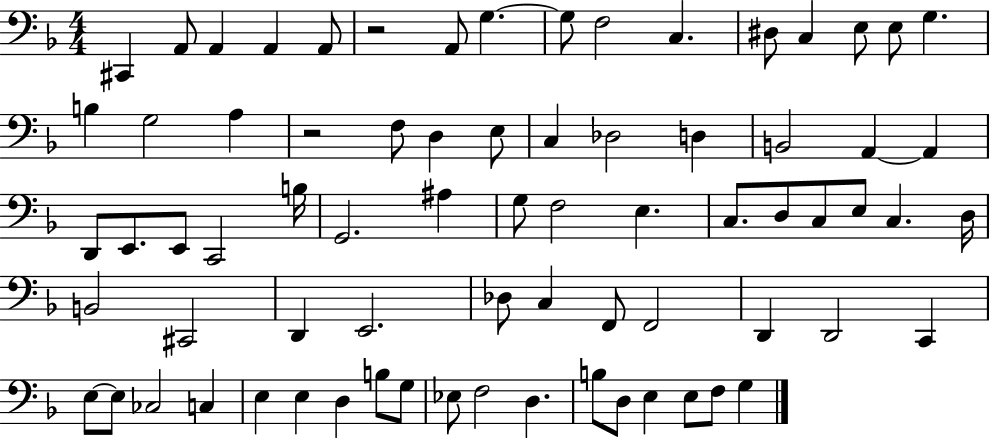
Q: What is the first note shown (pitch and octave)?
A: C#2